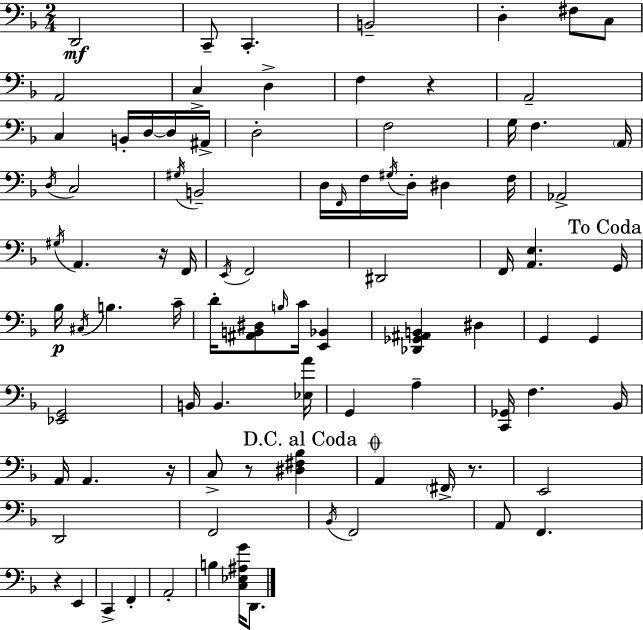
X:1
T:
M:2/4
L:1/8
K:Dm clef=bass
!mf!D,,4 | !tenuto!C,, .C,,3 | !tenuto!=B,,4 | .D,2 ^F, C, |
A,,4 | !accent!C,2 !accent!D,2 | F,2 z2 | !tenuto!A,,4 |
C,2 .=B,,/2 D,/2- D,/2 !accent!^A,,/2 | .D,4 | F,4 | G,/2 F,3 A,,/2 |
{/D,/2} C,4 | {/^G,/2} !tenuto!=B,,4 | D,/2 {F,,/2} F,/2 {/^G,/2} .D,/2 ^D,2 F,/2 | !accent!_A,,4 |
{/^G,/2} A,,3 z/2 F,,/2 | {/E,,/2} F,,4 | ^D,,4 | F,,/2 [A,,E,]3 G,,/2 "^To Coda"|
!p!B,/2 {/^C,/2} =B,3 !tenuto!=C/2 | .D/2 [^A,,=B,,^D,] {=B,/2} C/2 [E,,_B,,]2 | [_D,,_G,,^A,,=B,,]2 ^D,2 | G,,2 G,,2 |
[_E,,G,,]4 | =B,,/2 =B,,3 [_E,A]/2 | G,,2 !tenuto!A,2 | [C,,_G,,]/2 F,3 B,,/2 |
A,,/2 A,,3 z/2 | !accent!C, z [^D,^F,B,]2 "^D.C. al Coda"| !coda!A,,2 !accent!^F,,/2 z3/2 | E,,4 |
D,,4 | F,,4 | {/B,,/2} F,,4 | A,, F,,3 |
z2 E,,2 | !accent!C,,2 .F,,2 | .A,,4 | =B,2 [C,_E,^A,G]/2 D,,3/2 |]